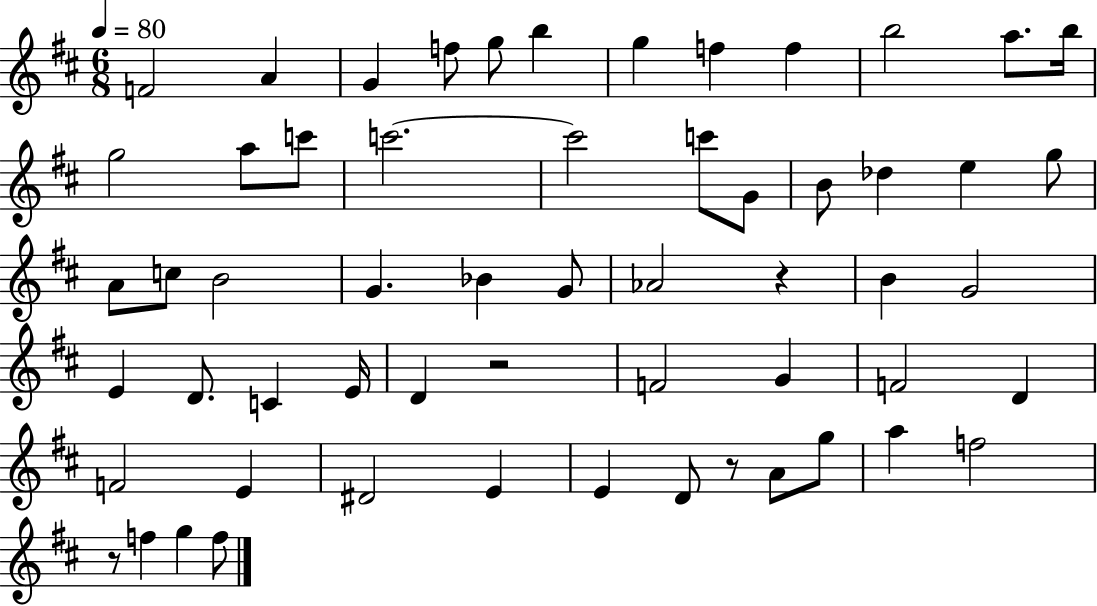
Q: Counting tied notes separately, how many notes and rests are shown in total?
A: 58